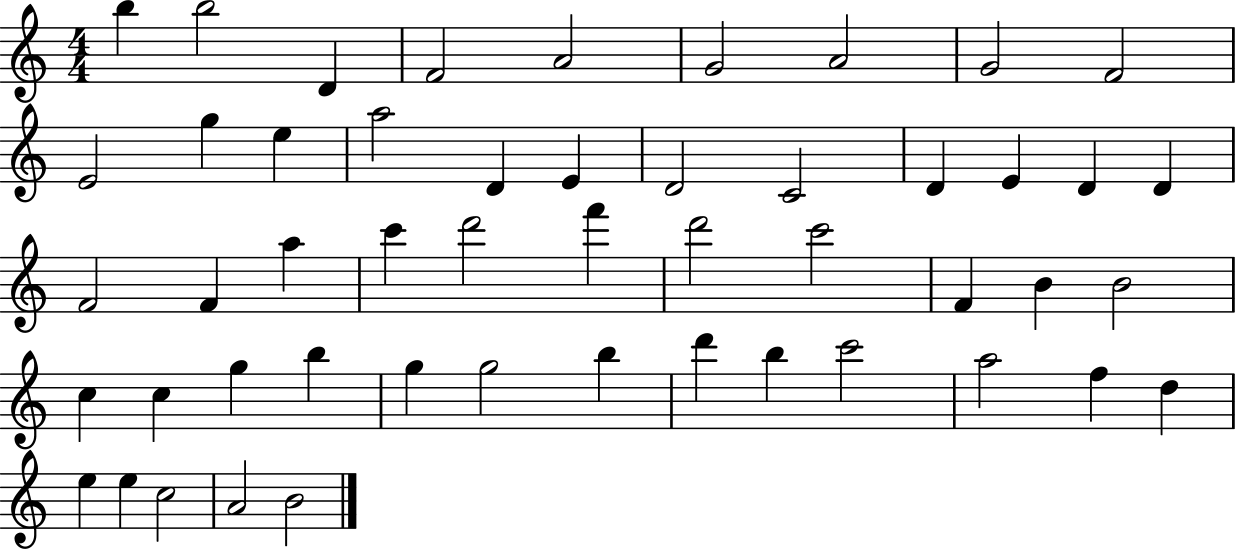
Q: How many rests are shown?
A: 0